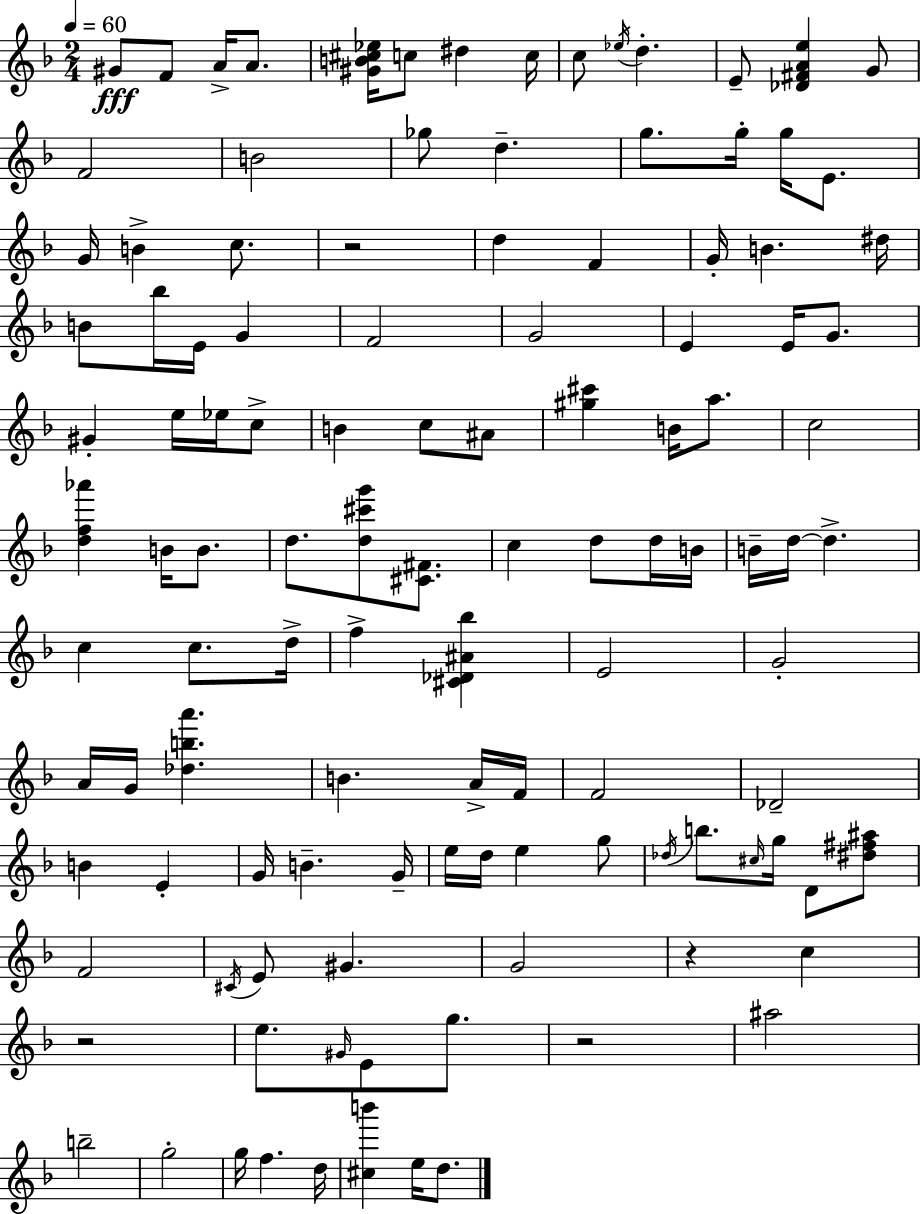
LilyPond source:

{
  \clef treble
  \numericTimeSignature
  \time 2/4
  \key f \major
  \tempo 4 = 60
  gis'8\fff f'8 a'16-> a'8. | <gis' b' cis'' ees''>16 c''8 dis''4 c''16 | c''8 \acciaccatura { ees''16 } d''4.-. | e'8-- <des' fis' a' e''>4 g'8 | \break f'2 | b'2 | ges''8 d''4.-- | g''8. g''16-. g''16 e'8. | \break g'16 b'4-> c''8. | r2 | d''4 f'4 | g'16-. b'4. dis''16 | \break b'8 bes''16 e'16 g'4 | f'2 | g'2 | e'4 e'16 g'8. | \break gis'4-. e''16 ees''16 c''8-> | b'4 c''8 ais'8 | <gis'' cis'''>4 b'16 a''8. | c''2 | \break <d'' f'' aes'''>4 b'16 b'8. | d''8. <d'' cis''' g'''>8 <cis' fis'>8. | c''4 d''8 d''16 b'16 | b'16-- d''16~ d''4.-> | \break c''4 c''8. d''16-> | f''4-> <cis' des' ais' bes''>4 | e'2 | g'2-. | \break a'16 g'16 <des'' b'' a'''>4. | b'4. a'16-> f'16 | f'2 | des'2-- | \break b'4 e'4-. | g'16 b'4.-- g'16-- | e''16 d''16 e''4 g''8 | \acciaccatura { des''16 } b''8. \grace { cis''16 } g''16 d'8 <dis'' fis'' ais''>8 | \break f'2 | \acciaccatura { cis'16 } e'8 gis'4. | g'2 | r4 c''4 | \break r2 | e''8. \grace { gis'16 } e'8 g''8. | r2 | ais''2 | \break b''2-- | g''2-. | g''16 f''4. d''16 | <cis'' b'''>4 e''16 d''8. | \break \bar "|."
}